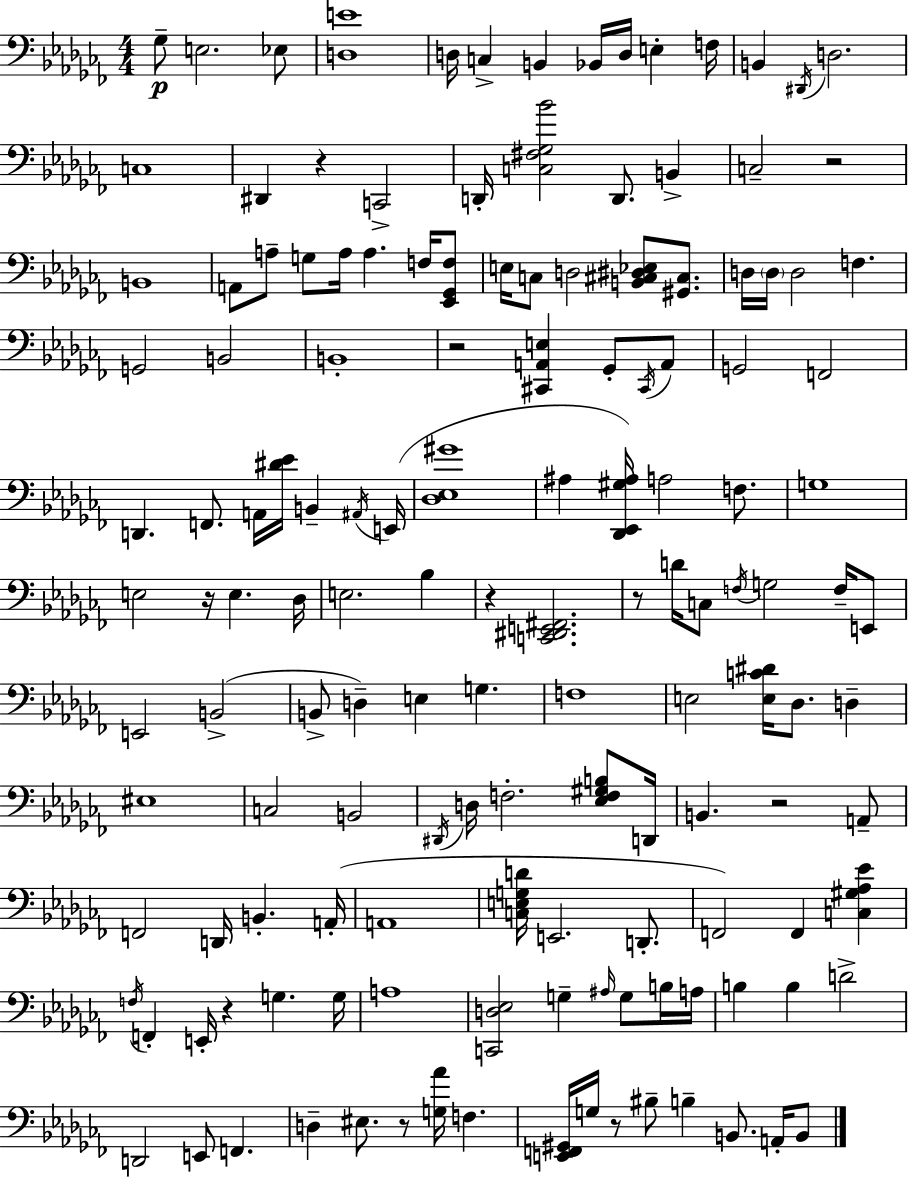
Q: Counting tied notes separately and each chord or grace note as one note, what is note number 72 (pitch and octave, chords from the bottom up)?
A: F3